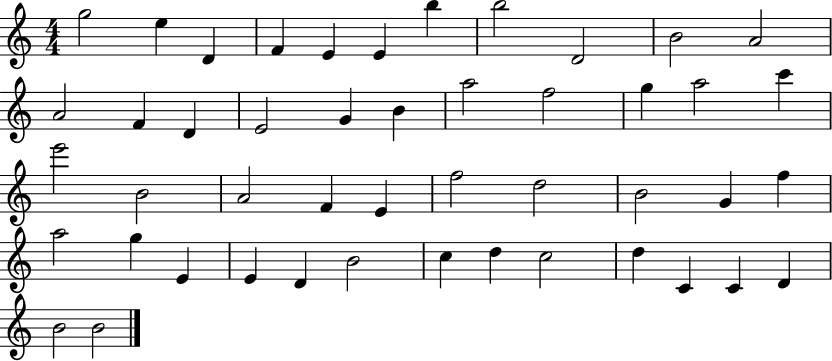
X:1
T:
M:4/4
L:1/8
K:C
g4 e2 D2 | F2 E2 E2 b2 | b4 D4 | B4 A4 |
A4 F2 D2 | E4 G2 B2 | a4 f4 | g2 a4 c'2 |
e'4 B4 | A4 F2 E2 | f4 d4 | B4 G2 f2 |
a4 g2 E2 | E2 D2 B4 | c2 d2 c4 | d2 C2 C2 D2 |
B4 B4 |]